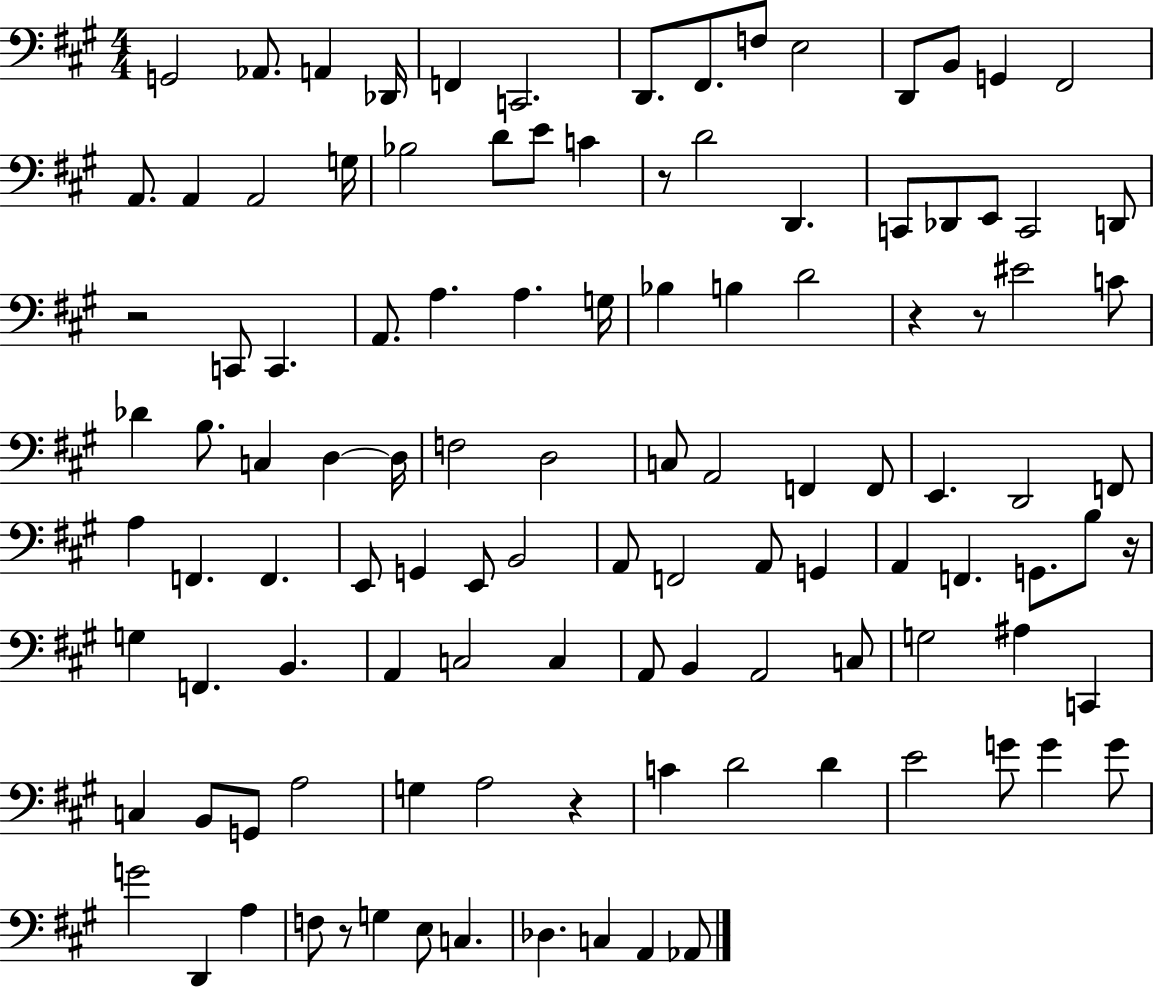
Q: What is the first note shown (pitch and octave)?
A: G2